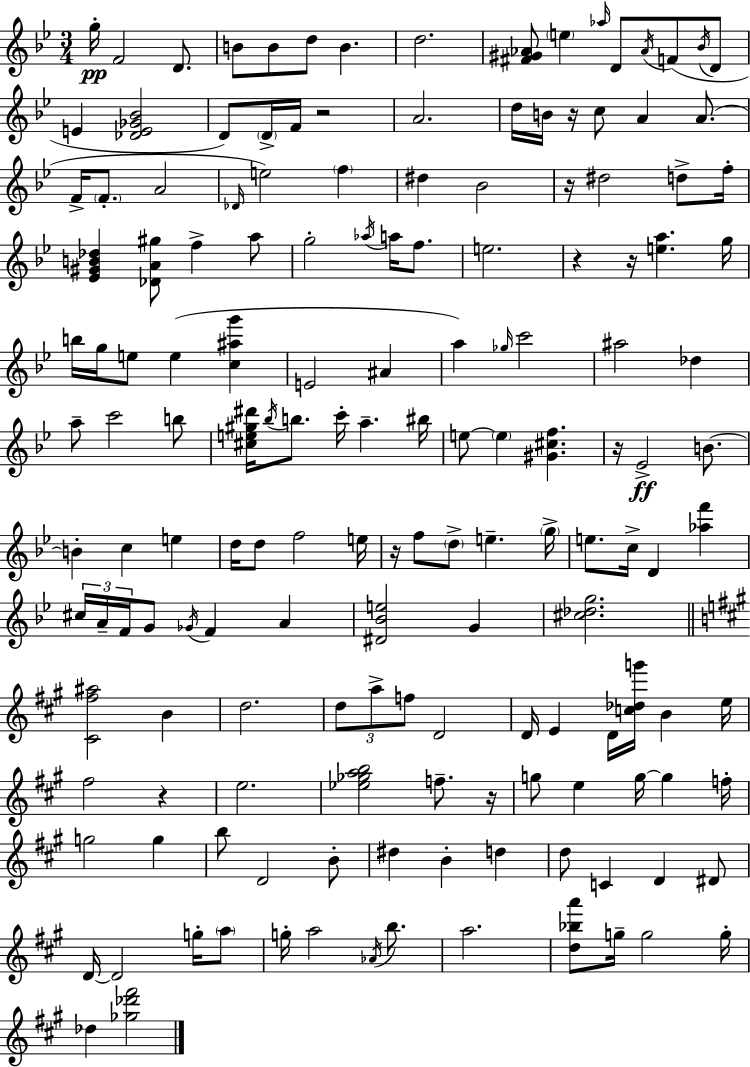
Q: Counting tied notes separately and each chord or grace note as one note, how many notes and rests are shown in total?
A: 158